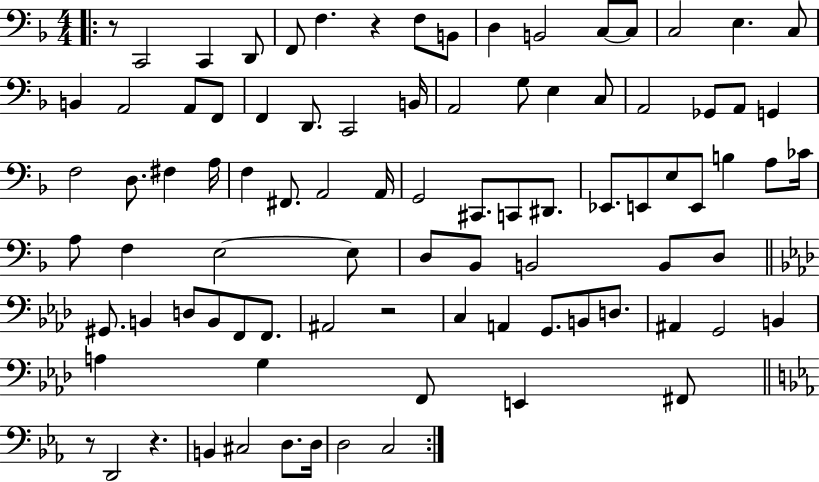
{
  \clef bass
  \numericTimeSignature
  \time 4/4
  \key f \major
  \repeat volta 2 { \bar ".|:" r8 c,2 c,4 d,8 | f,8 f4. r4 f8 b,8 | d4 b,2 c8~ c8 | c2 e4. c8 | \break b,4 a,2 a,8 f,8 | f,4 d,8. c,2 b,16 | a,2 g8 e4 c8 | a,2 ges,8 a,8 g,4 | \break f2 d8. fis4 a16 | f4 fis,8. a,2 a,16 | g,2 cis,8. c,8 dis,8. | ees,8. e,8 e8 e,8 b4 a8 ces'16 | \break a8 f4 e2~ e8 | d8 bes,8 b,2 b,8 d8 | \bar "||" \break \key aes \major gis,8. b,4 d8 b,8 f,8 f,8. | ais,2 r2 | c4 a,4 g,8. b,8 d8. | ais,4 g,2 b,4 | \break a4 g4 f,8 e,4 fis,8 | \bar "||" \break \key c \minor r8 d,2 r4. | b,4 cis2 d8. d16 | d2 c2 | }
}